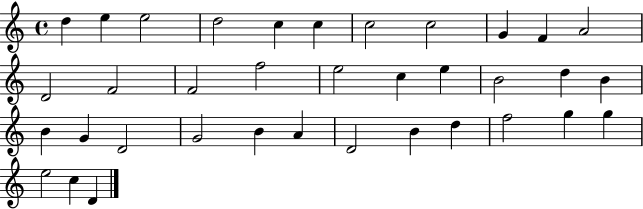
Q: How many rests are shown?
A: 0